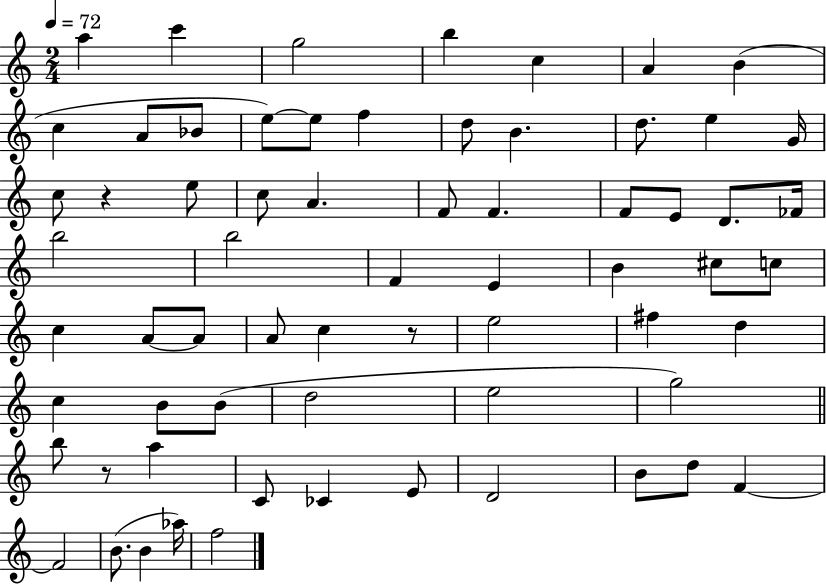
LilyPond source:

{
  \clef treble
  \numericTimeSignature
  \time 2/4
  \key c \major
  \tempo 4 = 72
  a''4 c'''4 | g''2 | b''4 c''4 | a'4 b'4( | \break c''4 a'8 bes'8 | e''8~) e''8 f''4 | d''8 b'4. | d''8. e''4 g'16 | \break c''8 r4 e''8 | c''8 a'4. | f'8 f'4. | f'8 e'8 d'8. fes'16 | \break b''2 | b''2 | f'4 e'4 | b'4 cis''8 c''8 | \break c''4 a'8~ a'8 | a'8 c''4 r8 | e''2 | fis''4 d''4 | \break c''4 b'8 b'8( | d''2 | e''2 | g''2) | \break \bar "||" \break \key c \major b''8 r8 a''4 | c'8 ces'4 e'8 | d'2 | b'8 d''8 f'4~ | \break f'2 | b'8.( b'4 aes''16) | f''2 | \bar "|."
}